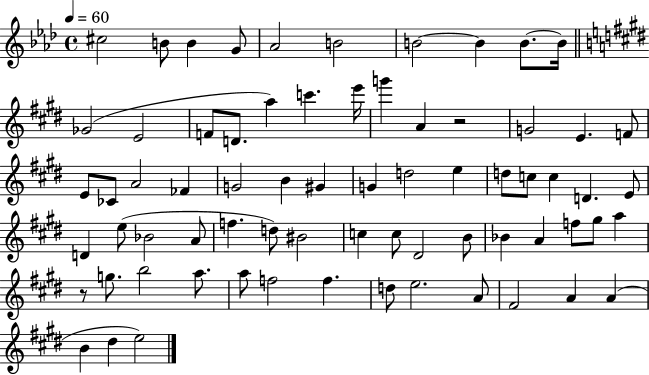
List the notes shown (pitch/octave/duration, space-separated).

C#5/h B4/e B4/q G4/e Ab4/h B4/h B4/h B4/q B4/e. B4/s Gb4/h E4/h F4/e D4/e. A5/q C6/q. E6/s G6/q A4/q R/h G4/h E4/q. F4/e E4/e Cb4/e A4/h Fb4/q G4/h B4/q G#4/q G4/q D5/h E5/q D5/e C5/e C5/q D4/q. E4/e D4/q E5/e Bb4/h A4/e F5/q. D5/e B#4/h C5/q C5/e D#4/h B4/e Bb4/q A4/q F5/e G#5/e A5/q R/e G5/e. B5/h A5/e. A5/e F5/h F5/q. D5/e E5/h. A4/e F#4/h A4/q A4/q B4/q D#5/q E5/h